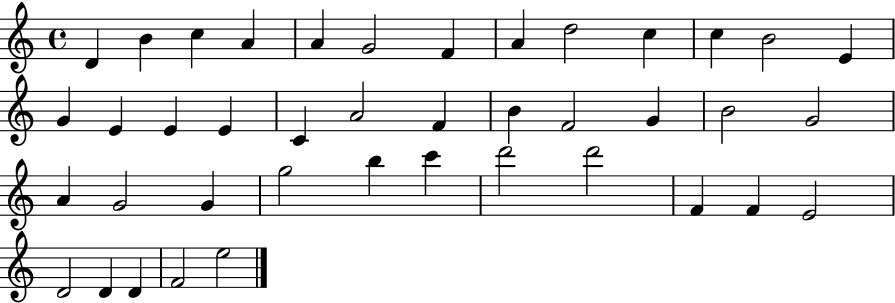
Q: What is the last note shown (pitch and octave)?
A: E5